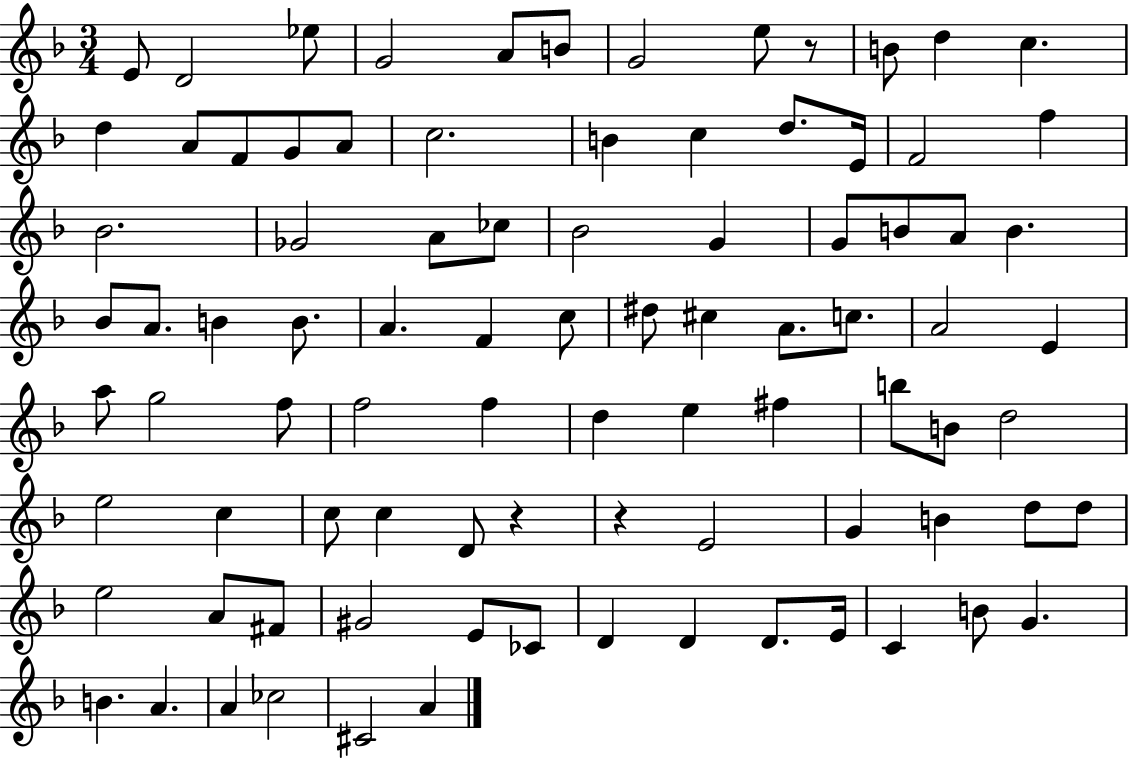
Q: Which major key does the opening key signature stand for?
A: F major